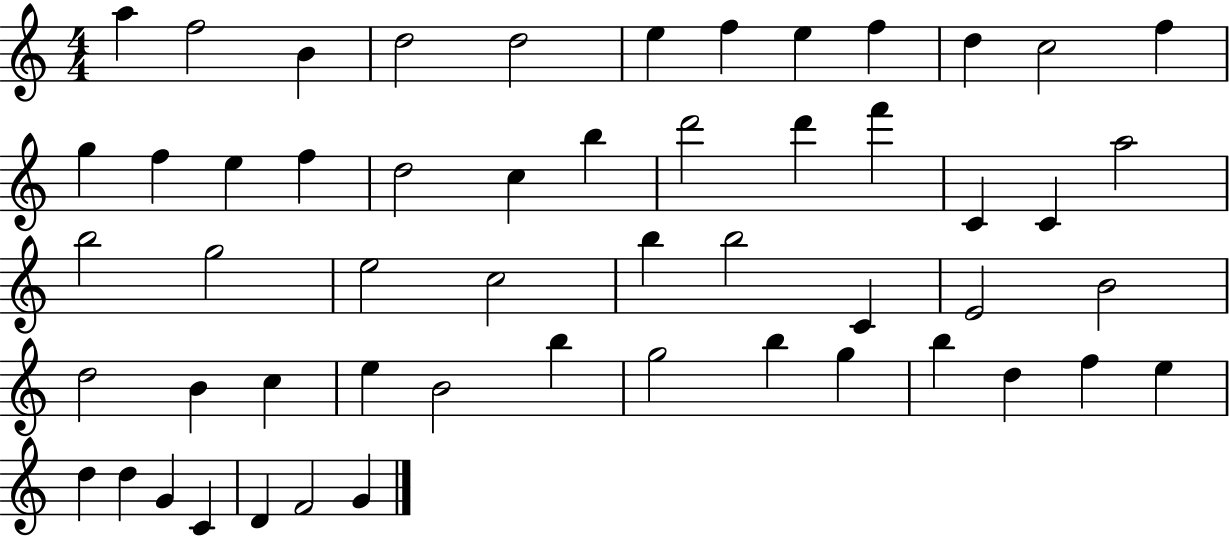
X:1
T:
M:4/4
L:1/8
K:C
a2 f4 B2 | d4 d4 | e2 f2 e2 f2 | d2 c4 f2 |
g2 f2 e2 f2 | d4 c2 b2 | d'4 d'2 f'2 | C2 C2 a4 |
b4 g4 | e4 c4 | b2 b4 C2 | E4 B4 |
d4 B2 c2 | e2 B4 b2 | g4 b2 g2 | b2 d2 f2 e2 |
d2 d2 G2 C2 | D2 F4 G2 |]